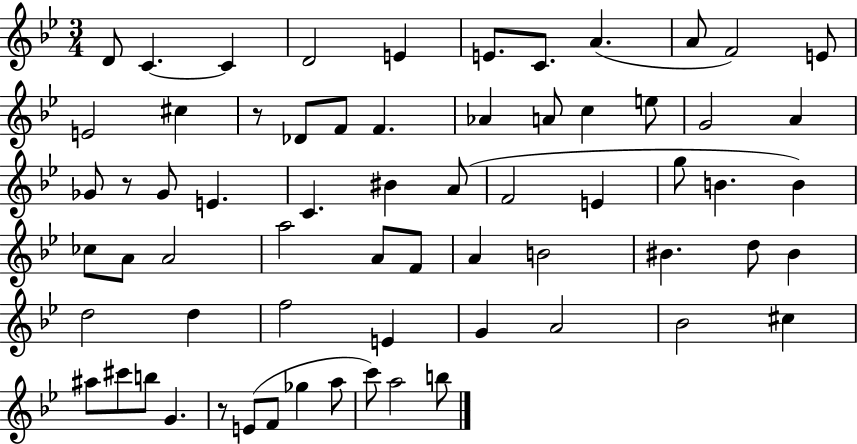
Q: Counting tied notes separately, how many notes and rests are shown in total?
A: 66